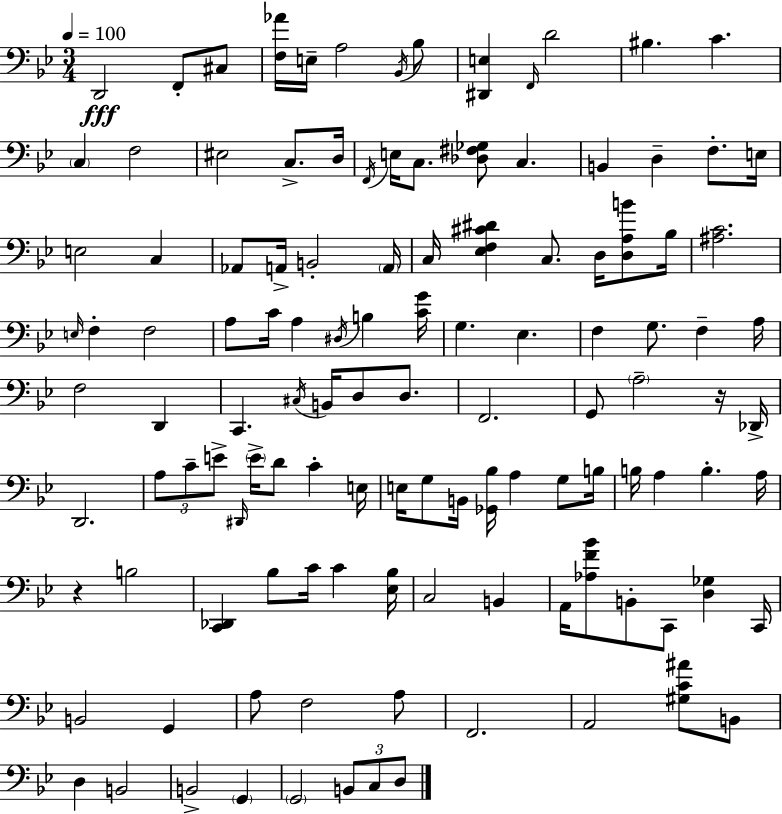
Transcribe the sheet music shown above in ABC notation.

X:1
T:
M:3/4
L:1/8
Q:1/4=100
K:Bb clef=bass
!fff!D,,4 .F,, ^C, | [F,_A]/2 !tenuto!=E,/2 =A,4 {/B,,/2} B, | [^D,,=E,]2 {F,,/2} =D4 | ^B,3 C3 |
C,2 F,4 | ^E,4 !accent!C,3/2 D,/2 | {/F,,/2} =E,/2 C,3/2 [_D,^F,_G,] C,3 | =B,,2 !tenuto!D,2 .F,3/2 =E,/2 |
=E,4 C,2 | _A,, !accent!=A,,/2 .=B,,4 =A,,/2 | C,/2 [E,F,^C^D]2 =C,3/2 =D,/2 [=D,A,=B] _B,/2 | [^A,C]6 |
{=E,/2} .F,2 F,4 | A, C/2 A,2 {/^D,/2} =B,2 [CG]/2 | G,3 E,3 | F,2 G,3/2 !tenuto!F,2 A,/2 |
F,4 D,,2 | C,,3 {/^C,/2} =B,,/2 D, D,3/2 | F,,6 | G,, !tenuto!A,4 z/2 !accent!_D,,/2 |
D,,6 | (3A, !tenuto!C !accent!=E {^D,,/2} !accent!=E/2 =D .C2 =E,/2 | =E,/2 G, =B,,/2 [_G,,_B,]/2 A,2 =G, =B,/2 | =B,/2 A,2 .=B,3 A,/2 |
z2 =B,4 | [C,,_D,,]2 B, C/2 C2 [E,B,]/2 | C,4 =B,,2 | A,,/2 [_A,FB] .=B,, C,, [D,_G,]2 C,,/2 |
=B,,4 G,,2 | A, F,4 A, | F,,6 | A,,4 [^G,C^A] =B,, |
D,2 =B,,4 | !accent!=B,,4 G,,2 | G,,4 (3=B,, C, D, |]